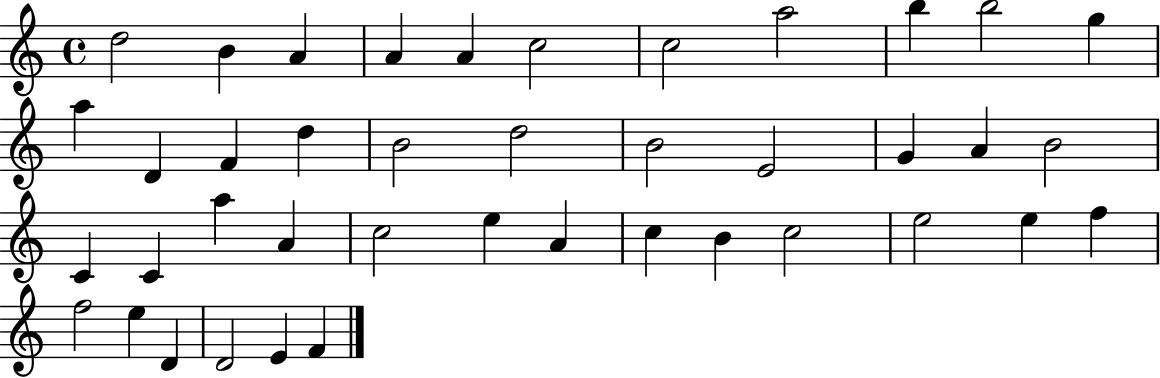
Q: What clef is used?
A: treble